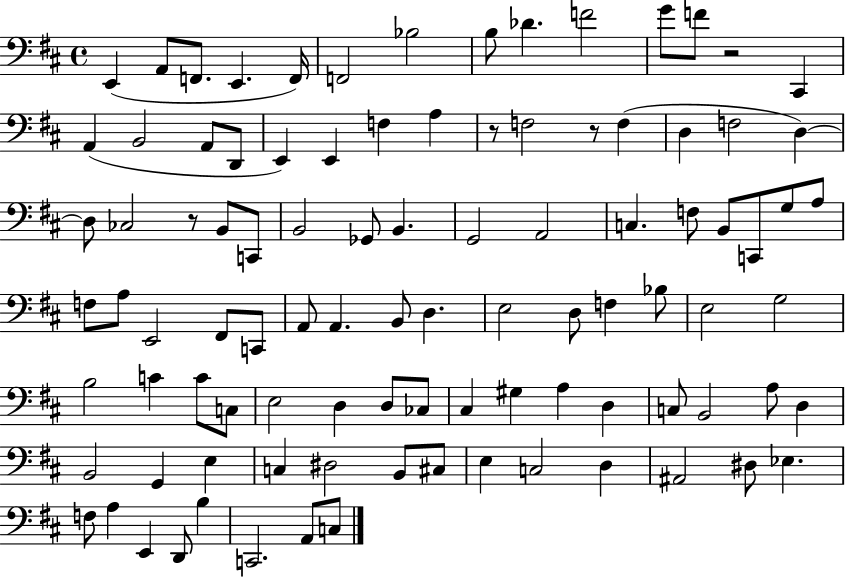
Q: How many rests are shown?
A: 4